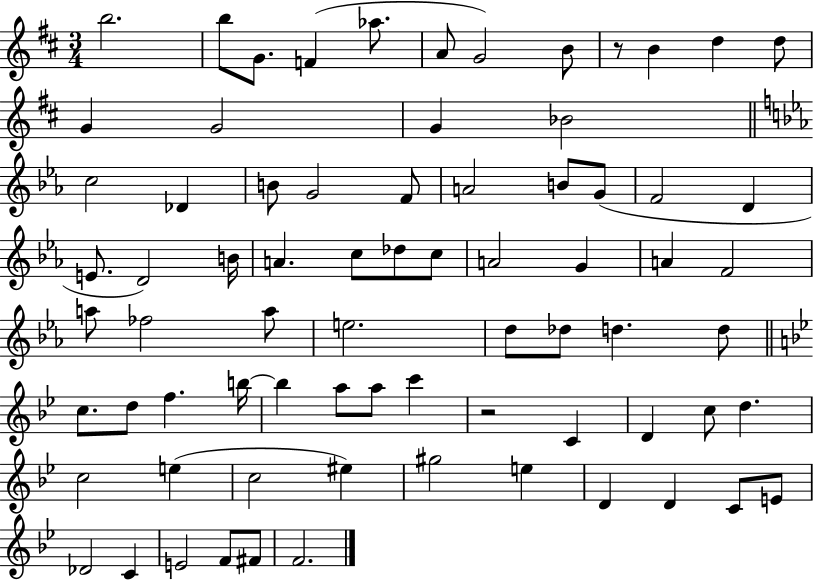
X:1
T:
M:3/4
L:1/8
K:D
b6 | b G3/2 (=F2 _a3/2 | A G4) B | z B2 d2 d |
G2 G4 | G2 _B4 ||
K:Eb
c4 _D2 | =B G4 F | =A4 =B (G | F4 D2 |
=E3/2 D4) =B/2 | =A3 c _d c | =A4 G2 | =A2 F4 |
=a _f4 =a | =e6 | d _d =d3 =d ||
K:Bb
c3/2 d f3 =b/2- | =b2 a a c'2 | z4 C2 | D2 c d3 |
c4 (=e2 | c4 ^e2) | ^g4 =e2 | D2 D2 C =E |
_D4 C2 | =E4 F ^F | F6 |]